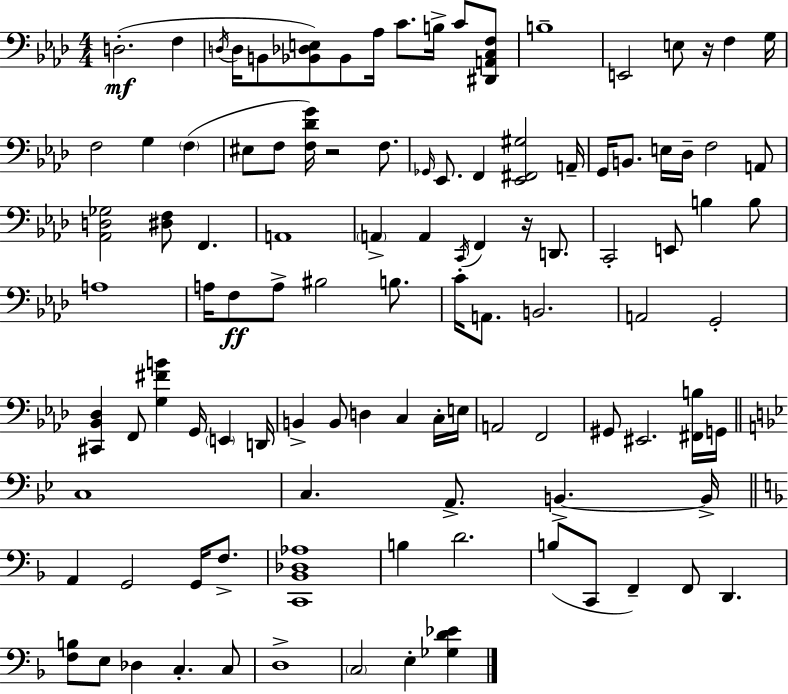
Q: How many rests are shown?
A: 3